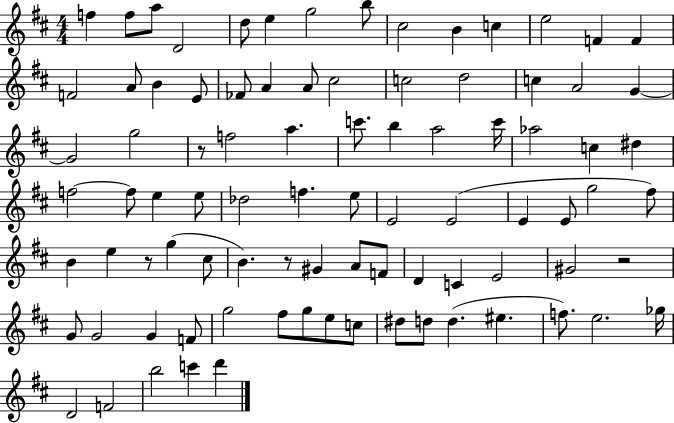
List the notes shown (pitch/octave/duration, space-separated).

F5/q F5/e A5/e D4/h D5/e E5/q G5/h B5/e C#5/h B4/q C5/q E5/h F4/q F4/q F4/h A4/e B4/q E4/e Fb4/e A4/q A4/e C#5/h C5/h D5/h C5/q A4/h G4/q G4/h G5/h R/e F5/h A5/q. C6/e. B5/q A5/h C6/s Ab5/h C5/q D#5/q F5/h F5/e E5/q E5/e Db5/h F5/q. E5/e E4/h E4/h E4/q E4/e G5/h F#5/e B4/q E5/q R/e G5/q C#5/e B4/q. R/e G#4/q A4/e F4/e D4/q C4/q E4/h G#4/h R/h G4/e G4/h G4/q F4/e G5/h F#5/e G5/e E5/e C5/e D#5/e D5/e D5/q. E#5/q. F5/e. E5/h. Gb5/s D4/h F4/h B5/h C6/q D6/q